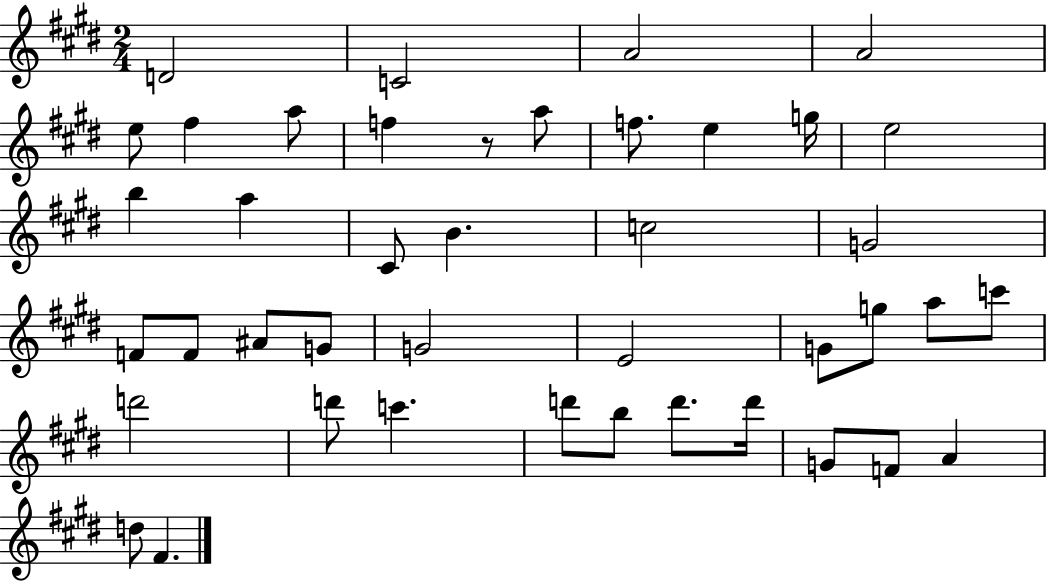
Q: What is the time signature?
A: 2/4